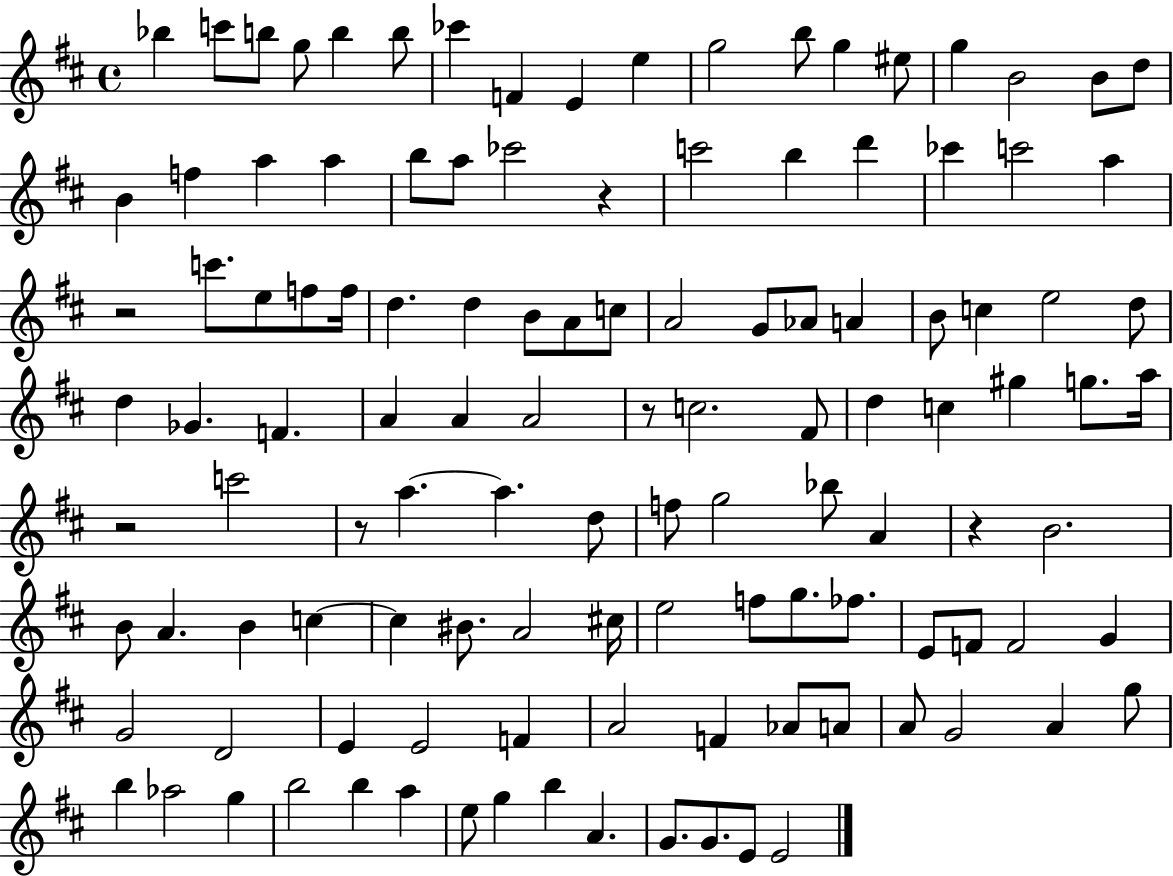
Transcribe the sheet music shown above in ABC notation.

X:1
T:
M:C
L:1/8
K:D
_b2 =c' =b g =b2 =b | _c'2 =F2 E2 e2 | g4 b g2 ^e | g2 B4 B d |
B2 =f2 a2 a2 | b a _c'4 z2 | =c'4 b2 d'2 | _c'2 =c'4 a2 |
z4 =c'3/2 e =f =f/2 | d3 d2 B A =c | A4 G _A =A2 | B =c2 e4 d |
d2 _G3 =F3 | A2 A2 A4 | z =c6 F | d2 =c2 ^g2 =g3/2 a/2 |
z4 =c'4 | z a3- a3 d | =f g4 _b A2 | z2 B6 |
B A3 B2 =c2- | =c2 ^B3/2 A4 ^c/2 | e4 =f g3/2 _f3/2 | E =F =F4 G2 |
G4 D4 | E2 E4 =F2 | A4 =F2 _A =A | A G4 A2 g |
b2 _a4 g2 | b4 b2 a2 | e g2 b2 A3 | G3/2 G3/2 E E4 |]